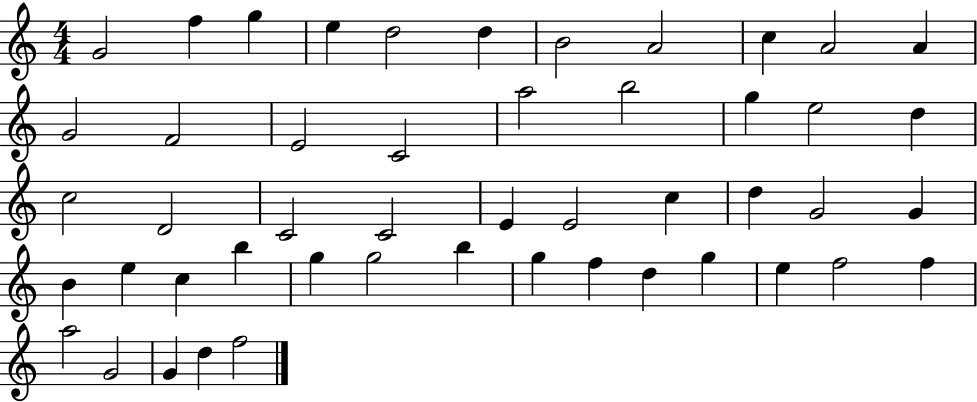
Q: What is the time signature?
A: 4/4